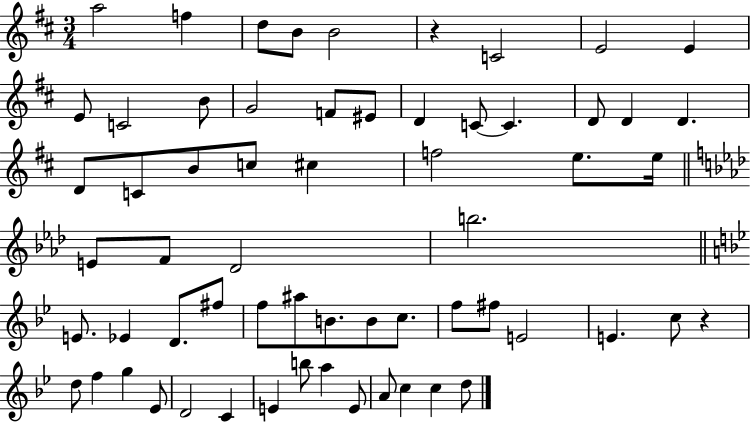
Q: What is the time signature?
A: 3/4